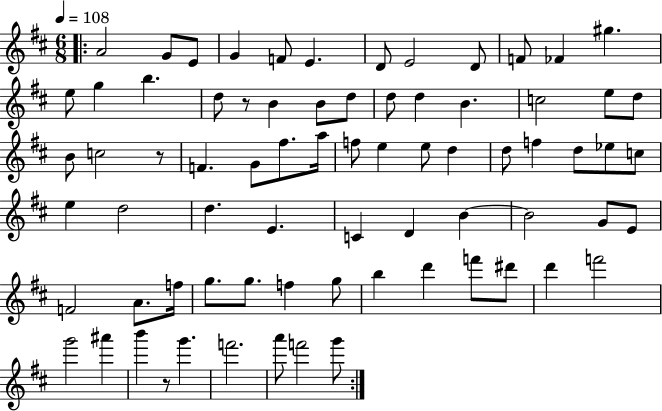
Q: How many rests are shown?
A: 3